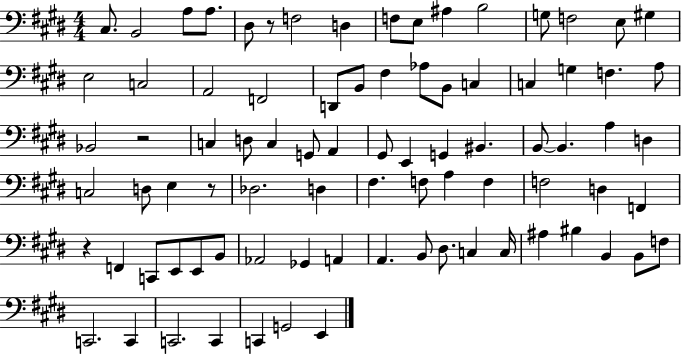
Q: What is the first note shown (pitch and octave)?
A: C#3